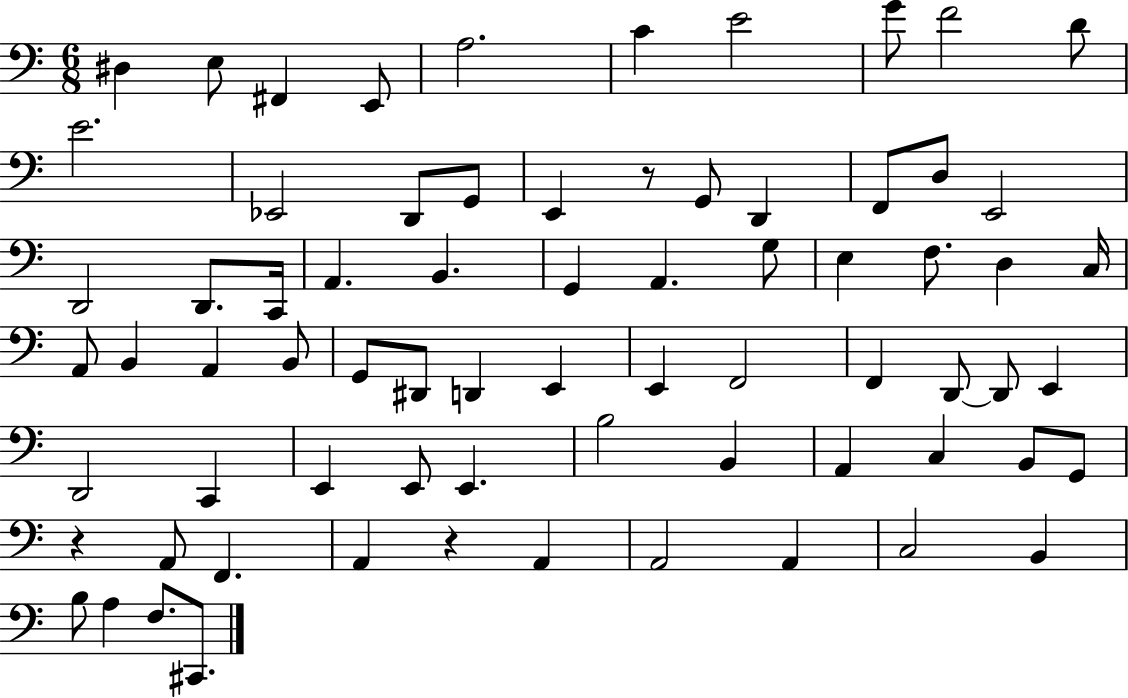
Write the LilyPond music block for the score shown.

{
  \clef bass
  \numericTimeSignature
  \time 6/8
  \key c \major
  dis4 e8 fis,4 e,8 | a2. | c'4 e'2 | g'8 f'2 d'8 | \break e'2. | ees,2 d,8 g,8 | e,4 r8 g,8 d,4 | f,8 d8 e,2 | \break d,2 d,8. c,16 | a,4. b,4. | g,4 a,4. g8 | e4 f8. d4 c16 | \break a,8 b,4 a,4 b,8 | g,8 dis,8 d,4 e,4 | e,4 f,2 | f,4 d,8~ d,8 e,4 | \break d,2 c,4 | e,4 e,8 e,4. | b2 b,4 | a,4 c4 b,8 g,8 | \break r4 a,8 f,4. | a,4 r4 a,4 | a,2 a,4 | c2 b,4 | \break b8 a4 f8. cis,8. | \bar "|."
}